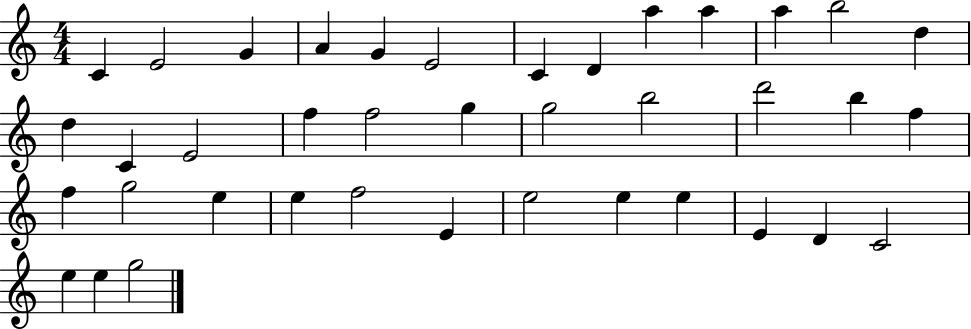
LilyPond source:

{
  \clef treble
  \numericTimeSignature
  \time 4/4
  \key c \major
  c'4 e'2 g'4 | a'4 g'4 e'2 | c'4 d'4 a''4 a''4 | a''4 b''2 d''4 | \break d''4 c'4 e'2 | f''4 f''2 g''4 | g''2 b''2 | d'''2 b''4 f''4 | \break f''4 g''2 e''4 | e''4 f''2 e'4 | e''2 e''4 e''4 | e'4 d'4 c'2 | \break e''4 e''4 g''2 | \bar "|."
}